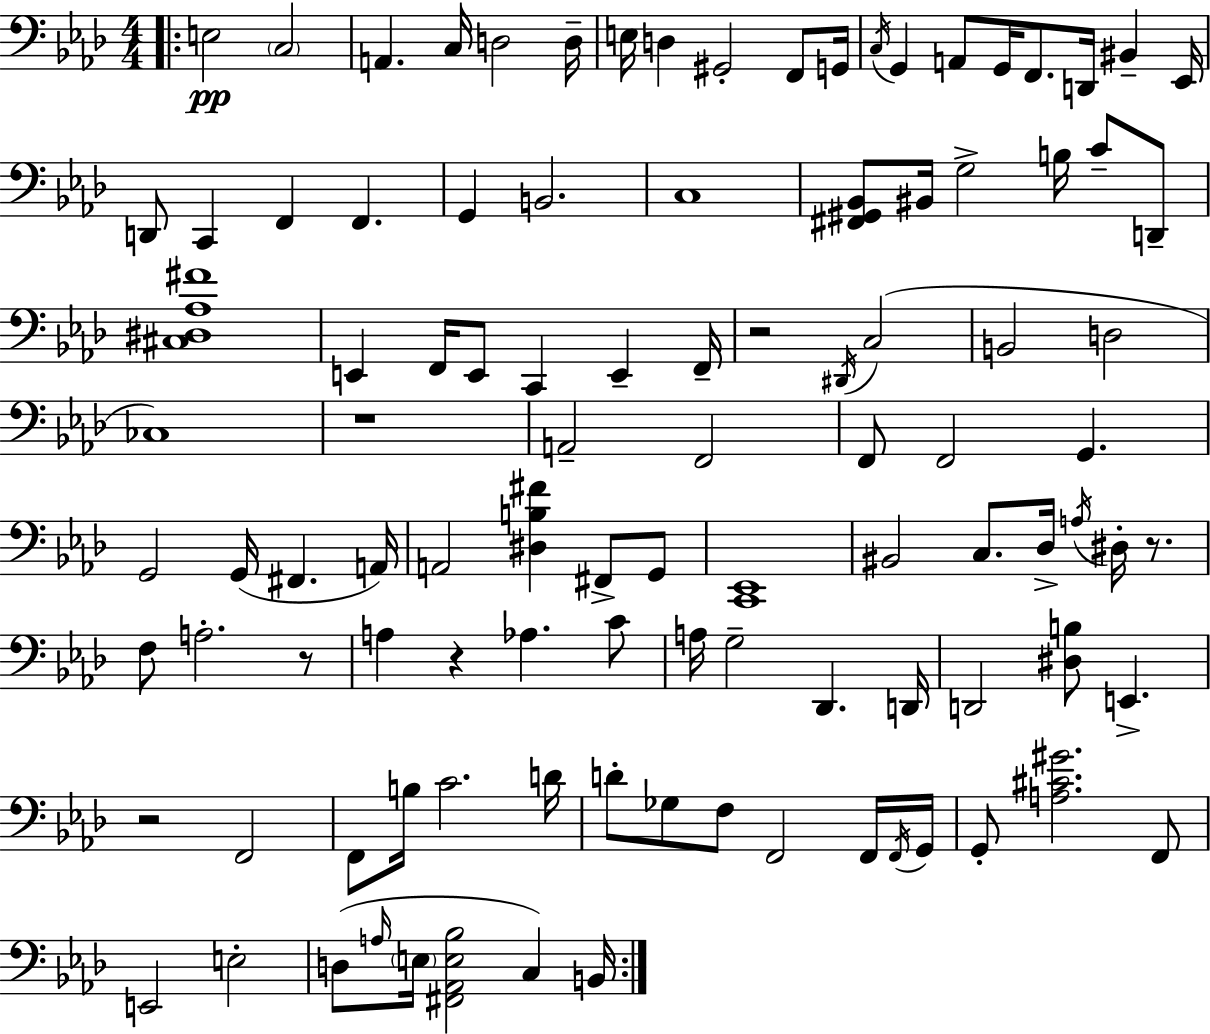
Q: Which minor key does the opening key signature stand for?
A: F minor